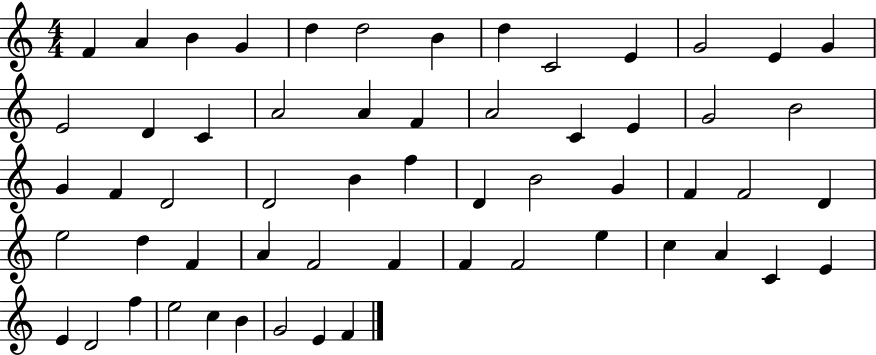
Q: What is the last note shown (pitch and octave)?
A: F4